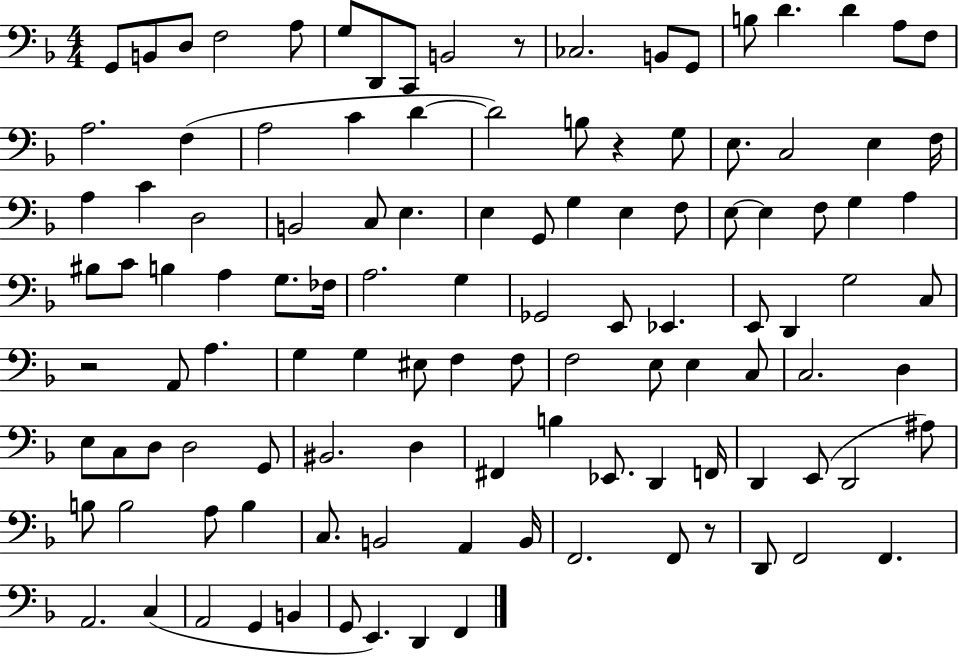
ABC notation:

X:1
T:
M:4/4
L:1/8
K:F clef=bass
G,, =B,, D, F,4 A, | G, D,, C,, =B,,4 z | _C,6 =B,, G,, | =B, D3 D2 A, F, |
A,6 (F,2 | A,4 C2 D2- | D4) =B, z2 G, | E,3/2 C,4 E,2 F,/2 |
A,2 C2 D,4 | =B,,4 C, E,3 | E,2 G,, G,2 E,2 F, | E,- E,2 F, G,2 A,2 |
^B, C =B,2 A,2 G,3/2 _F,/2 | A,6 G,2 | _G,,4 E,, _E,,3 | E,, D,,2 G,4 C, |
z4 A,, A,3 | G,2 G,2 ^E, F,2 F, | F,4 E, E,2 C, | C,6 D,2 |
E, C, D, D,4 G,, | ^B,,6 D,2 | ^F,,2 =B,2 _E,,3/2 D,,2 =F,,/2 | D,,2 (E,, D,,4 ^A,) |
=B, =B,4 A, =B,2 | C,3/2 =B,,4 A,,2 =B,,/2 | F,,6 F,, z | D,, F,,4 F,,3 |
A,,6 (C,2 | A,,4 G,,2 =B,,2 | G,, E,,3) D,,2 F,,2 |]